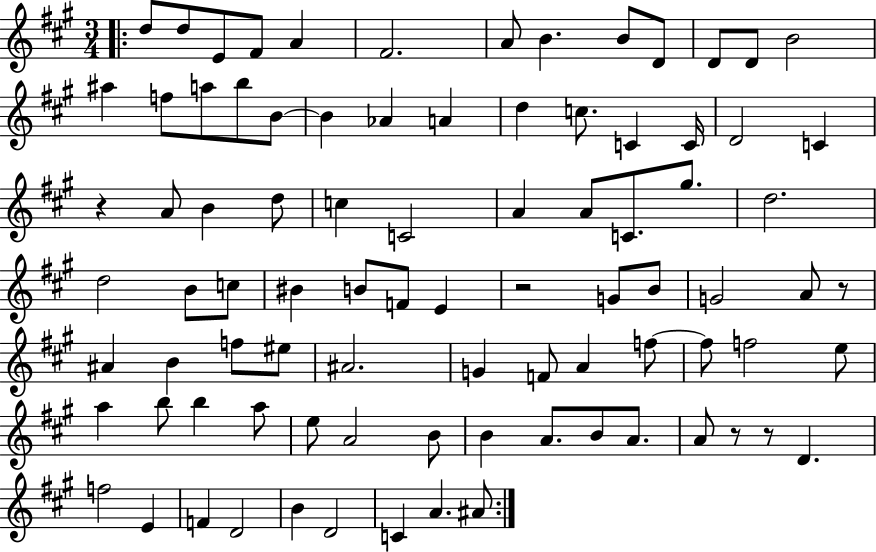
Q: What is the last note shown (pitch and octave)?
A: A#4